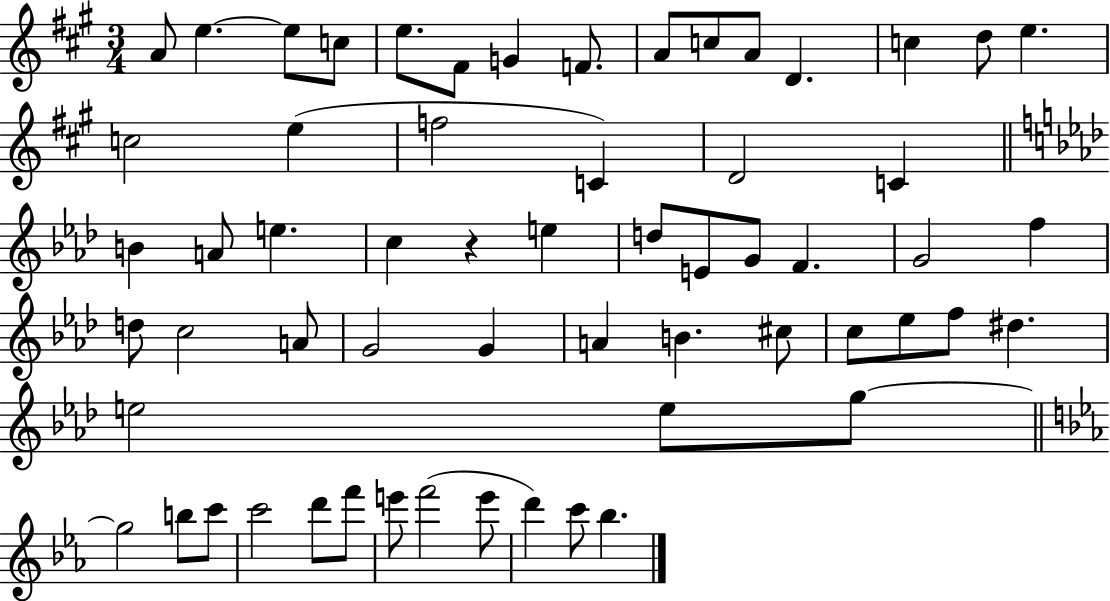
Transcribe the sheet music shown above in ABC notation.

X:1
T:
M:3/4
L:1/8
K:A
A e3- e =c | e3/2 F =G2 =F3/2 | A =c A D3 | =c2 d e3 |
=c4 (e2 | =f4 =C2) | D4 =C2 ||
K:Ab
=B2 =A =e3 | c2 z2 =e2 | =d =E G F3 | G4 f2 |
=d c4 =A | G4 G2 | =A2 =B3 ^c | c e f ^d3 |
=e4 =e g- ||
K:Eb
g4 =b c' | c'4 d' f' | =e' (f'4 =e' | d'2) c' b3 |]